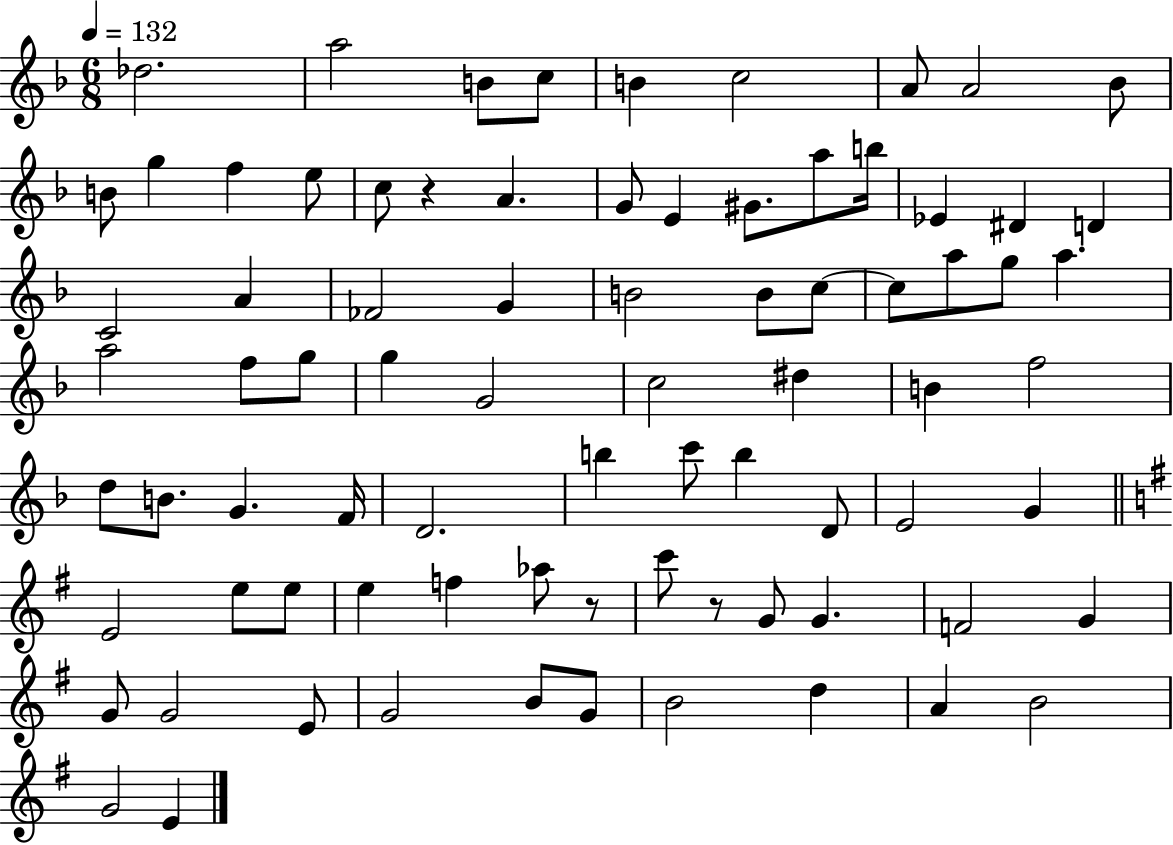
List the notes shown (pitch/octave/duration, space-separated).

Db5/h. A5/h B4/e C5/e B4/q C5/h A4/e A4/h Bb4/e B4/e G5/q F5/q E5/e C5/e R/q A4/q. G4/e E4/q G#4/e. A5/e B5/s Eb4/q D#4/q D4/q C4/h A4/q Fb4/h G4/q B4/h B4/e C5/e C5/e A5/e G5/e A5/q. A5/h F5/e G5/e G5/q G4/h C5/h D#5/q B4/q F5/h D5/e B4/e. G4/q. F4/s D4/h. B5/q C6/e B5/q D4/e E4/h G4/q E4/h E5/e E5/e E5/q F5/q Ab5/e R/e C6/e R/e G4/e G4/q. F4/h G4/q G4/e G4/h E4/e G4/h B4/e G4/e B4/h D5/q A4/q B4/h G4/h E4/q